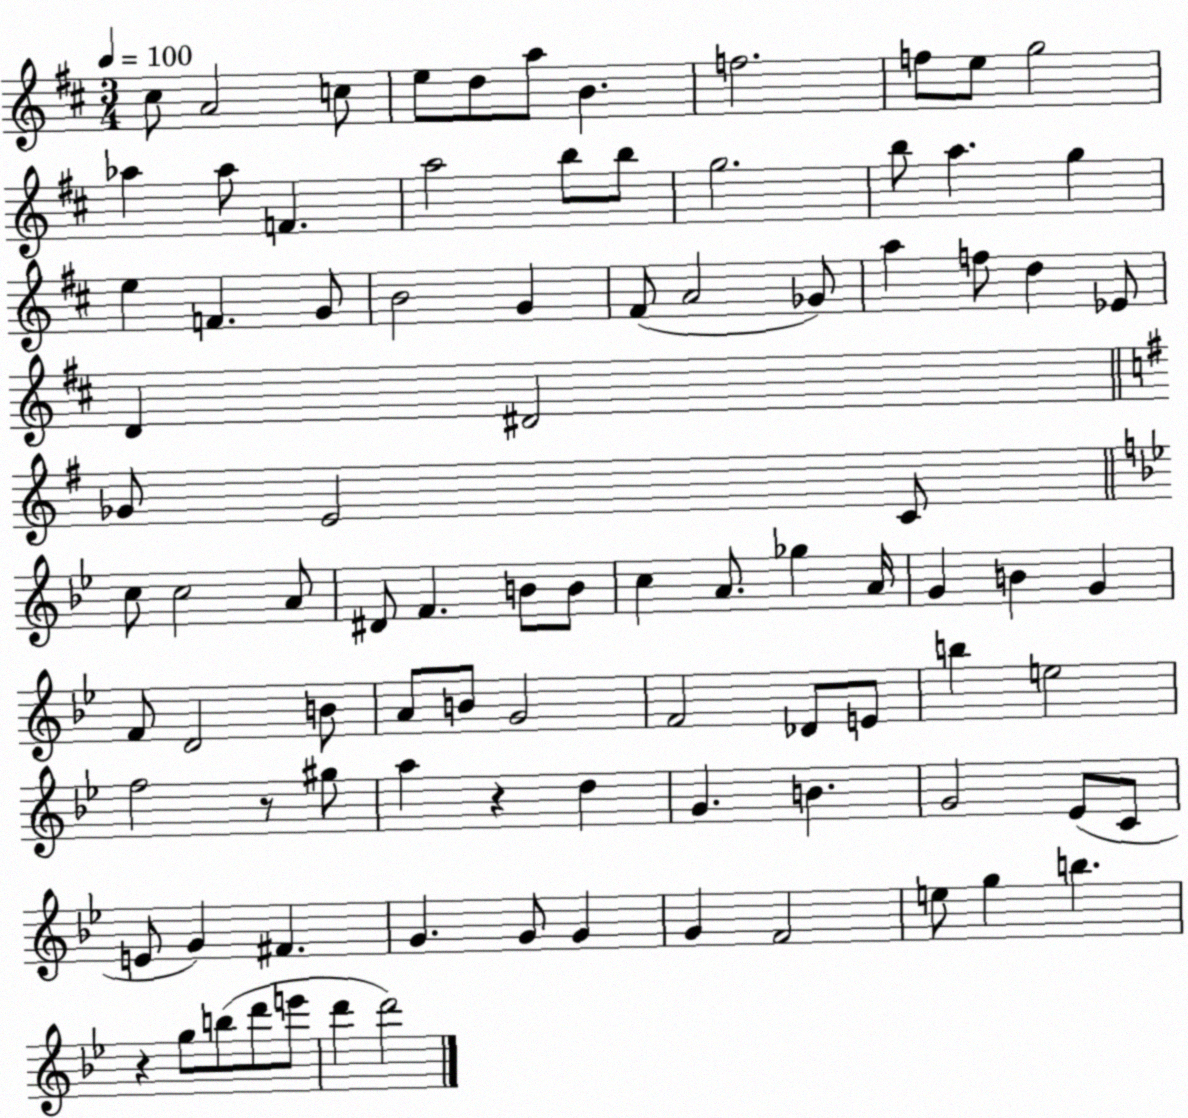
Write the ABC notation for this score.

X:1
T:
M:3/4
L:1/8
Q:1/4=100
K:D
c A4 =c | e d a B3 | =f6 | =f e g4 |
_a2 _a =F3 | a4 b b | g6 | b a3 g2 |
e2 =F3 G | B4 G2 | (F A4 _G) | a2 =f d2 _E |
D2 ^D4 ||
K:G
_G E4 C ||
K:Gm
c c4 A | ^D F3 =B =B | c2 A3/2 _g2 A/2 | G2 =B2 G2 |
F D4 =B | A =B G4 | F4 _D =E | =b2 =e4 |
f4 z ^g | a2 z2 d2 | G3 =B3 | G4 (E C |
=E G2) ^F3 | G3 G G2 | G2 F4 | =e g2 =b3 |
z2 g (=b d' =e' | d'2 d'4) |]